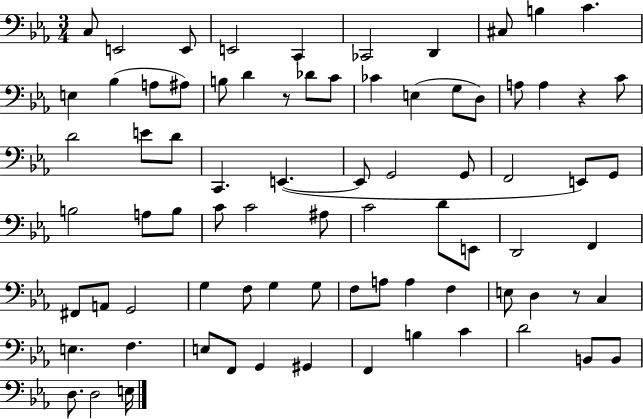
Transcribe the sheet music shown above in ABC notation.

X:1
T:
M:3/4
L:1/8
K:Eb clef=bass
C, =E,,4 =E,, | =E,,4 C,,2 | _C,,4 D,,2 | ^C, =B,2 =C3 |
=E,2 (B,2 =A, ^A,) | =B, D2 z _D C | _C2 (=E,2 G, D,) | =A, =A,2 z2 C |
D4 =E D | C,,3 (=E,,3- | =E,, G,,4 G,, | F,,4 =E,,) G,, |
=B,4 =A, =B, | C C4 ^A, | C4 D =E,, | D,,4 F,,2 |
^F,, =A,, G,,4 | G,2 F, G,2 G, | F, =A, =A,2 F,2 | =E, D,2 z C,2 |
=E,3 F,3 | =E, F,, G,,2 ^G,,2 | F,,2 =B,2 C2 | D4 =B,, =B,, |
D,3/2 D,4 =E,/2 |]